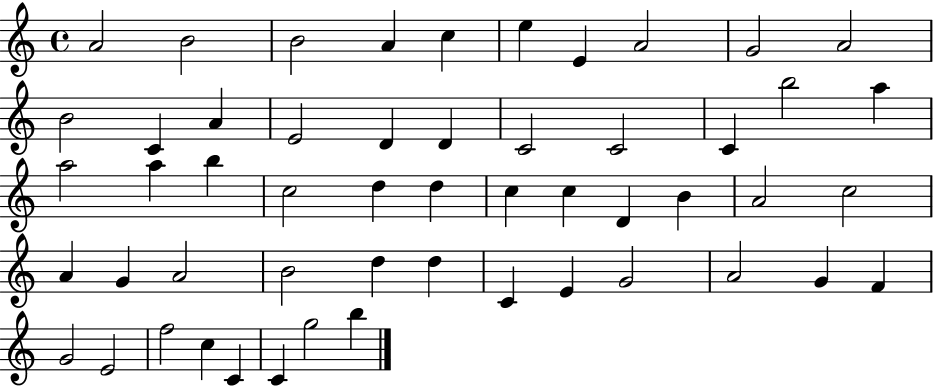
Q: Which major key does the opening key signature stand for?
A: C major